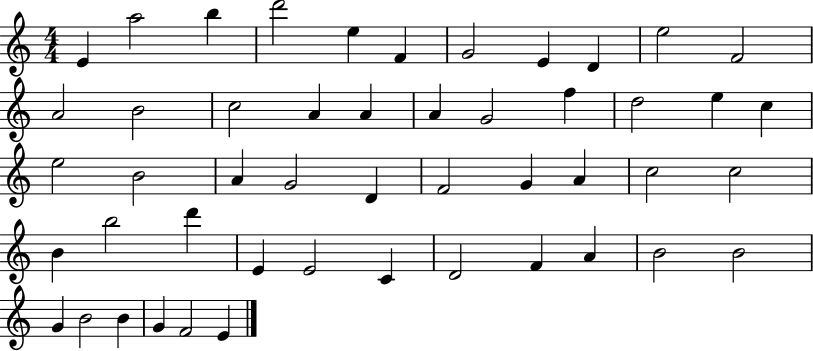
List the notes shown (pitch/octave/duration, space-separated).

E4/q A5/h B5/q D6/h E5/q F4/q G4/h E4/q D4/q E5/h F4/h A4/h B4/h C5/h A4/q A4/q A4/q G4/h F5/q D5/h E5/q C5/q E5/h B4/h A4/q G4/h D4/q F4/h G4/q A4/q C5/h C5/h B4/q B5/h D6/q E4/q E4/h C4/q D4/h F4/q A4/q B4/h B4/h G4/q B4/h B4/q G4/q F4/h E4/q